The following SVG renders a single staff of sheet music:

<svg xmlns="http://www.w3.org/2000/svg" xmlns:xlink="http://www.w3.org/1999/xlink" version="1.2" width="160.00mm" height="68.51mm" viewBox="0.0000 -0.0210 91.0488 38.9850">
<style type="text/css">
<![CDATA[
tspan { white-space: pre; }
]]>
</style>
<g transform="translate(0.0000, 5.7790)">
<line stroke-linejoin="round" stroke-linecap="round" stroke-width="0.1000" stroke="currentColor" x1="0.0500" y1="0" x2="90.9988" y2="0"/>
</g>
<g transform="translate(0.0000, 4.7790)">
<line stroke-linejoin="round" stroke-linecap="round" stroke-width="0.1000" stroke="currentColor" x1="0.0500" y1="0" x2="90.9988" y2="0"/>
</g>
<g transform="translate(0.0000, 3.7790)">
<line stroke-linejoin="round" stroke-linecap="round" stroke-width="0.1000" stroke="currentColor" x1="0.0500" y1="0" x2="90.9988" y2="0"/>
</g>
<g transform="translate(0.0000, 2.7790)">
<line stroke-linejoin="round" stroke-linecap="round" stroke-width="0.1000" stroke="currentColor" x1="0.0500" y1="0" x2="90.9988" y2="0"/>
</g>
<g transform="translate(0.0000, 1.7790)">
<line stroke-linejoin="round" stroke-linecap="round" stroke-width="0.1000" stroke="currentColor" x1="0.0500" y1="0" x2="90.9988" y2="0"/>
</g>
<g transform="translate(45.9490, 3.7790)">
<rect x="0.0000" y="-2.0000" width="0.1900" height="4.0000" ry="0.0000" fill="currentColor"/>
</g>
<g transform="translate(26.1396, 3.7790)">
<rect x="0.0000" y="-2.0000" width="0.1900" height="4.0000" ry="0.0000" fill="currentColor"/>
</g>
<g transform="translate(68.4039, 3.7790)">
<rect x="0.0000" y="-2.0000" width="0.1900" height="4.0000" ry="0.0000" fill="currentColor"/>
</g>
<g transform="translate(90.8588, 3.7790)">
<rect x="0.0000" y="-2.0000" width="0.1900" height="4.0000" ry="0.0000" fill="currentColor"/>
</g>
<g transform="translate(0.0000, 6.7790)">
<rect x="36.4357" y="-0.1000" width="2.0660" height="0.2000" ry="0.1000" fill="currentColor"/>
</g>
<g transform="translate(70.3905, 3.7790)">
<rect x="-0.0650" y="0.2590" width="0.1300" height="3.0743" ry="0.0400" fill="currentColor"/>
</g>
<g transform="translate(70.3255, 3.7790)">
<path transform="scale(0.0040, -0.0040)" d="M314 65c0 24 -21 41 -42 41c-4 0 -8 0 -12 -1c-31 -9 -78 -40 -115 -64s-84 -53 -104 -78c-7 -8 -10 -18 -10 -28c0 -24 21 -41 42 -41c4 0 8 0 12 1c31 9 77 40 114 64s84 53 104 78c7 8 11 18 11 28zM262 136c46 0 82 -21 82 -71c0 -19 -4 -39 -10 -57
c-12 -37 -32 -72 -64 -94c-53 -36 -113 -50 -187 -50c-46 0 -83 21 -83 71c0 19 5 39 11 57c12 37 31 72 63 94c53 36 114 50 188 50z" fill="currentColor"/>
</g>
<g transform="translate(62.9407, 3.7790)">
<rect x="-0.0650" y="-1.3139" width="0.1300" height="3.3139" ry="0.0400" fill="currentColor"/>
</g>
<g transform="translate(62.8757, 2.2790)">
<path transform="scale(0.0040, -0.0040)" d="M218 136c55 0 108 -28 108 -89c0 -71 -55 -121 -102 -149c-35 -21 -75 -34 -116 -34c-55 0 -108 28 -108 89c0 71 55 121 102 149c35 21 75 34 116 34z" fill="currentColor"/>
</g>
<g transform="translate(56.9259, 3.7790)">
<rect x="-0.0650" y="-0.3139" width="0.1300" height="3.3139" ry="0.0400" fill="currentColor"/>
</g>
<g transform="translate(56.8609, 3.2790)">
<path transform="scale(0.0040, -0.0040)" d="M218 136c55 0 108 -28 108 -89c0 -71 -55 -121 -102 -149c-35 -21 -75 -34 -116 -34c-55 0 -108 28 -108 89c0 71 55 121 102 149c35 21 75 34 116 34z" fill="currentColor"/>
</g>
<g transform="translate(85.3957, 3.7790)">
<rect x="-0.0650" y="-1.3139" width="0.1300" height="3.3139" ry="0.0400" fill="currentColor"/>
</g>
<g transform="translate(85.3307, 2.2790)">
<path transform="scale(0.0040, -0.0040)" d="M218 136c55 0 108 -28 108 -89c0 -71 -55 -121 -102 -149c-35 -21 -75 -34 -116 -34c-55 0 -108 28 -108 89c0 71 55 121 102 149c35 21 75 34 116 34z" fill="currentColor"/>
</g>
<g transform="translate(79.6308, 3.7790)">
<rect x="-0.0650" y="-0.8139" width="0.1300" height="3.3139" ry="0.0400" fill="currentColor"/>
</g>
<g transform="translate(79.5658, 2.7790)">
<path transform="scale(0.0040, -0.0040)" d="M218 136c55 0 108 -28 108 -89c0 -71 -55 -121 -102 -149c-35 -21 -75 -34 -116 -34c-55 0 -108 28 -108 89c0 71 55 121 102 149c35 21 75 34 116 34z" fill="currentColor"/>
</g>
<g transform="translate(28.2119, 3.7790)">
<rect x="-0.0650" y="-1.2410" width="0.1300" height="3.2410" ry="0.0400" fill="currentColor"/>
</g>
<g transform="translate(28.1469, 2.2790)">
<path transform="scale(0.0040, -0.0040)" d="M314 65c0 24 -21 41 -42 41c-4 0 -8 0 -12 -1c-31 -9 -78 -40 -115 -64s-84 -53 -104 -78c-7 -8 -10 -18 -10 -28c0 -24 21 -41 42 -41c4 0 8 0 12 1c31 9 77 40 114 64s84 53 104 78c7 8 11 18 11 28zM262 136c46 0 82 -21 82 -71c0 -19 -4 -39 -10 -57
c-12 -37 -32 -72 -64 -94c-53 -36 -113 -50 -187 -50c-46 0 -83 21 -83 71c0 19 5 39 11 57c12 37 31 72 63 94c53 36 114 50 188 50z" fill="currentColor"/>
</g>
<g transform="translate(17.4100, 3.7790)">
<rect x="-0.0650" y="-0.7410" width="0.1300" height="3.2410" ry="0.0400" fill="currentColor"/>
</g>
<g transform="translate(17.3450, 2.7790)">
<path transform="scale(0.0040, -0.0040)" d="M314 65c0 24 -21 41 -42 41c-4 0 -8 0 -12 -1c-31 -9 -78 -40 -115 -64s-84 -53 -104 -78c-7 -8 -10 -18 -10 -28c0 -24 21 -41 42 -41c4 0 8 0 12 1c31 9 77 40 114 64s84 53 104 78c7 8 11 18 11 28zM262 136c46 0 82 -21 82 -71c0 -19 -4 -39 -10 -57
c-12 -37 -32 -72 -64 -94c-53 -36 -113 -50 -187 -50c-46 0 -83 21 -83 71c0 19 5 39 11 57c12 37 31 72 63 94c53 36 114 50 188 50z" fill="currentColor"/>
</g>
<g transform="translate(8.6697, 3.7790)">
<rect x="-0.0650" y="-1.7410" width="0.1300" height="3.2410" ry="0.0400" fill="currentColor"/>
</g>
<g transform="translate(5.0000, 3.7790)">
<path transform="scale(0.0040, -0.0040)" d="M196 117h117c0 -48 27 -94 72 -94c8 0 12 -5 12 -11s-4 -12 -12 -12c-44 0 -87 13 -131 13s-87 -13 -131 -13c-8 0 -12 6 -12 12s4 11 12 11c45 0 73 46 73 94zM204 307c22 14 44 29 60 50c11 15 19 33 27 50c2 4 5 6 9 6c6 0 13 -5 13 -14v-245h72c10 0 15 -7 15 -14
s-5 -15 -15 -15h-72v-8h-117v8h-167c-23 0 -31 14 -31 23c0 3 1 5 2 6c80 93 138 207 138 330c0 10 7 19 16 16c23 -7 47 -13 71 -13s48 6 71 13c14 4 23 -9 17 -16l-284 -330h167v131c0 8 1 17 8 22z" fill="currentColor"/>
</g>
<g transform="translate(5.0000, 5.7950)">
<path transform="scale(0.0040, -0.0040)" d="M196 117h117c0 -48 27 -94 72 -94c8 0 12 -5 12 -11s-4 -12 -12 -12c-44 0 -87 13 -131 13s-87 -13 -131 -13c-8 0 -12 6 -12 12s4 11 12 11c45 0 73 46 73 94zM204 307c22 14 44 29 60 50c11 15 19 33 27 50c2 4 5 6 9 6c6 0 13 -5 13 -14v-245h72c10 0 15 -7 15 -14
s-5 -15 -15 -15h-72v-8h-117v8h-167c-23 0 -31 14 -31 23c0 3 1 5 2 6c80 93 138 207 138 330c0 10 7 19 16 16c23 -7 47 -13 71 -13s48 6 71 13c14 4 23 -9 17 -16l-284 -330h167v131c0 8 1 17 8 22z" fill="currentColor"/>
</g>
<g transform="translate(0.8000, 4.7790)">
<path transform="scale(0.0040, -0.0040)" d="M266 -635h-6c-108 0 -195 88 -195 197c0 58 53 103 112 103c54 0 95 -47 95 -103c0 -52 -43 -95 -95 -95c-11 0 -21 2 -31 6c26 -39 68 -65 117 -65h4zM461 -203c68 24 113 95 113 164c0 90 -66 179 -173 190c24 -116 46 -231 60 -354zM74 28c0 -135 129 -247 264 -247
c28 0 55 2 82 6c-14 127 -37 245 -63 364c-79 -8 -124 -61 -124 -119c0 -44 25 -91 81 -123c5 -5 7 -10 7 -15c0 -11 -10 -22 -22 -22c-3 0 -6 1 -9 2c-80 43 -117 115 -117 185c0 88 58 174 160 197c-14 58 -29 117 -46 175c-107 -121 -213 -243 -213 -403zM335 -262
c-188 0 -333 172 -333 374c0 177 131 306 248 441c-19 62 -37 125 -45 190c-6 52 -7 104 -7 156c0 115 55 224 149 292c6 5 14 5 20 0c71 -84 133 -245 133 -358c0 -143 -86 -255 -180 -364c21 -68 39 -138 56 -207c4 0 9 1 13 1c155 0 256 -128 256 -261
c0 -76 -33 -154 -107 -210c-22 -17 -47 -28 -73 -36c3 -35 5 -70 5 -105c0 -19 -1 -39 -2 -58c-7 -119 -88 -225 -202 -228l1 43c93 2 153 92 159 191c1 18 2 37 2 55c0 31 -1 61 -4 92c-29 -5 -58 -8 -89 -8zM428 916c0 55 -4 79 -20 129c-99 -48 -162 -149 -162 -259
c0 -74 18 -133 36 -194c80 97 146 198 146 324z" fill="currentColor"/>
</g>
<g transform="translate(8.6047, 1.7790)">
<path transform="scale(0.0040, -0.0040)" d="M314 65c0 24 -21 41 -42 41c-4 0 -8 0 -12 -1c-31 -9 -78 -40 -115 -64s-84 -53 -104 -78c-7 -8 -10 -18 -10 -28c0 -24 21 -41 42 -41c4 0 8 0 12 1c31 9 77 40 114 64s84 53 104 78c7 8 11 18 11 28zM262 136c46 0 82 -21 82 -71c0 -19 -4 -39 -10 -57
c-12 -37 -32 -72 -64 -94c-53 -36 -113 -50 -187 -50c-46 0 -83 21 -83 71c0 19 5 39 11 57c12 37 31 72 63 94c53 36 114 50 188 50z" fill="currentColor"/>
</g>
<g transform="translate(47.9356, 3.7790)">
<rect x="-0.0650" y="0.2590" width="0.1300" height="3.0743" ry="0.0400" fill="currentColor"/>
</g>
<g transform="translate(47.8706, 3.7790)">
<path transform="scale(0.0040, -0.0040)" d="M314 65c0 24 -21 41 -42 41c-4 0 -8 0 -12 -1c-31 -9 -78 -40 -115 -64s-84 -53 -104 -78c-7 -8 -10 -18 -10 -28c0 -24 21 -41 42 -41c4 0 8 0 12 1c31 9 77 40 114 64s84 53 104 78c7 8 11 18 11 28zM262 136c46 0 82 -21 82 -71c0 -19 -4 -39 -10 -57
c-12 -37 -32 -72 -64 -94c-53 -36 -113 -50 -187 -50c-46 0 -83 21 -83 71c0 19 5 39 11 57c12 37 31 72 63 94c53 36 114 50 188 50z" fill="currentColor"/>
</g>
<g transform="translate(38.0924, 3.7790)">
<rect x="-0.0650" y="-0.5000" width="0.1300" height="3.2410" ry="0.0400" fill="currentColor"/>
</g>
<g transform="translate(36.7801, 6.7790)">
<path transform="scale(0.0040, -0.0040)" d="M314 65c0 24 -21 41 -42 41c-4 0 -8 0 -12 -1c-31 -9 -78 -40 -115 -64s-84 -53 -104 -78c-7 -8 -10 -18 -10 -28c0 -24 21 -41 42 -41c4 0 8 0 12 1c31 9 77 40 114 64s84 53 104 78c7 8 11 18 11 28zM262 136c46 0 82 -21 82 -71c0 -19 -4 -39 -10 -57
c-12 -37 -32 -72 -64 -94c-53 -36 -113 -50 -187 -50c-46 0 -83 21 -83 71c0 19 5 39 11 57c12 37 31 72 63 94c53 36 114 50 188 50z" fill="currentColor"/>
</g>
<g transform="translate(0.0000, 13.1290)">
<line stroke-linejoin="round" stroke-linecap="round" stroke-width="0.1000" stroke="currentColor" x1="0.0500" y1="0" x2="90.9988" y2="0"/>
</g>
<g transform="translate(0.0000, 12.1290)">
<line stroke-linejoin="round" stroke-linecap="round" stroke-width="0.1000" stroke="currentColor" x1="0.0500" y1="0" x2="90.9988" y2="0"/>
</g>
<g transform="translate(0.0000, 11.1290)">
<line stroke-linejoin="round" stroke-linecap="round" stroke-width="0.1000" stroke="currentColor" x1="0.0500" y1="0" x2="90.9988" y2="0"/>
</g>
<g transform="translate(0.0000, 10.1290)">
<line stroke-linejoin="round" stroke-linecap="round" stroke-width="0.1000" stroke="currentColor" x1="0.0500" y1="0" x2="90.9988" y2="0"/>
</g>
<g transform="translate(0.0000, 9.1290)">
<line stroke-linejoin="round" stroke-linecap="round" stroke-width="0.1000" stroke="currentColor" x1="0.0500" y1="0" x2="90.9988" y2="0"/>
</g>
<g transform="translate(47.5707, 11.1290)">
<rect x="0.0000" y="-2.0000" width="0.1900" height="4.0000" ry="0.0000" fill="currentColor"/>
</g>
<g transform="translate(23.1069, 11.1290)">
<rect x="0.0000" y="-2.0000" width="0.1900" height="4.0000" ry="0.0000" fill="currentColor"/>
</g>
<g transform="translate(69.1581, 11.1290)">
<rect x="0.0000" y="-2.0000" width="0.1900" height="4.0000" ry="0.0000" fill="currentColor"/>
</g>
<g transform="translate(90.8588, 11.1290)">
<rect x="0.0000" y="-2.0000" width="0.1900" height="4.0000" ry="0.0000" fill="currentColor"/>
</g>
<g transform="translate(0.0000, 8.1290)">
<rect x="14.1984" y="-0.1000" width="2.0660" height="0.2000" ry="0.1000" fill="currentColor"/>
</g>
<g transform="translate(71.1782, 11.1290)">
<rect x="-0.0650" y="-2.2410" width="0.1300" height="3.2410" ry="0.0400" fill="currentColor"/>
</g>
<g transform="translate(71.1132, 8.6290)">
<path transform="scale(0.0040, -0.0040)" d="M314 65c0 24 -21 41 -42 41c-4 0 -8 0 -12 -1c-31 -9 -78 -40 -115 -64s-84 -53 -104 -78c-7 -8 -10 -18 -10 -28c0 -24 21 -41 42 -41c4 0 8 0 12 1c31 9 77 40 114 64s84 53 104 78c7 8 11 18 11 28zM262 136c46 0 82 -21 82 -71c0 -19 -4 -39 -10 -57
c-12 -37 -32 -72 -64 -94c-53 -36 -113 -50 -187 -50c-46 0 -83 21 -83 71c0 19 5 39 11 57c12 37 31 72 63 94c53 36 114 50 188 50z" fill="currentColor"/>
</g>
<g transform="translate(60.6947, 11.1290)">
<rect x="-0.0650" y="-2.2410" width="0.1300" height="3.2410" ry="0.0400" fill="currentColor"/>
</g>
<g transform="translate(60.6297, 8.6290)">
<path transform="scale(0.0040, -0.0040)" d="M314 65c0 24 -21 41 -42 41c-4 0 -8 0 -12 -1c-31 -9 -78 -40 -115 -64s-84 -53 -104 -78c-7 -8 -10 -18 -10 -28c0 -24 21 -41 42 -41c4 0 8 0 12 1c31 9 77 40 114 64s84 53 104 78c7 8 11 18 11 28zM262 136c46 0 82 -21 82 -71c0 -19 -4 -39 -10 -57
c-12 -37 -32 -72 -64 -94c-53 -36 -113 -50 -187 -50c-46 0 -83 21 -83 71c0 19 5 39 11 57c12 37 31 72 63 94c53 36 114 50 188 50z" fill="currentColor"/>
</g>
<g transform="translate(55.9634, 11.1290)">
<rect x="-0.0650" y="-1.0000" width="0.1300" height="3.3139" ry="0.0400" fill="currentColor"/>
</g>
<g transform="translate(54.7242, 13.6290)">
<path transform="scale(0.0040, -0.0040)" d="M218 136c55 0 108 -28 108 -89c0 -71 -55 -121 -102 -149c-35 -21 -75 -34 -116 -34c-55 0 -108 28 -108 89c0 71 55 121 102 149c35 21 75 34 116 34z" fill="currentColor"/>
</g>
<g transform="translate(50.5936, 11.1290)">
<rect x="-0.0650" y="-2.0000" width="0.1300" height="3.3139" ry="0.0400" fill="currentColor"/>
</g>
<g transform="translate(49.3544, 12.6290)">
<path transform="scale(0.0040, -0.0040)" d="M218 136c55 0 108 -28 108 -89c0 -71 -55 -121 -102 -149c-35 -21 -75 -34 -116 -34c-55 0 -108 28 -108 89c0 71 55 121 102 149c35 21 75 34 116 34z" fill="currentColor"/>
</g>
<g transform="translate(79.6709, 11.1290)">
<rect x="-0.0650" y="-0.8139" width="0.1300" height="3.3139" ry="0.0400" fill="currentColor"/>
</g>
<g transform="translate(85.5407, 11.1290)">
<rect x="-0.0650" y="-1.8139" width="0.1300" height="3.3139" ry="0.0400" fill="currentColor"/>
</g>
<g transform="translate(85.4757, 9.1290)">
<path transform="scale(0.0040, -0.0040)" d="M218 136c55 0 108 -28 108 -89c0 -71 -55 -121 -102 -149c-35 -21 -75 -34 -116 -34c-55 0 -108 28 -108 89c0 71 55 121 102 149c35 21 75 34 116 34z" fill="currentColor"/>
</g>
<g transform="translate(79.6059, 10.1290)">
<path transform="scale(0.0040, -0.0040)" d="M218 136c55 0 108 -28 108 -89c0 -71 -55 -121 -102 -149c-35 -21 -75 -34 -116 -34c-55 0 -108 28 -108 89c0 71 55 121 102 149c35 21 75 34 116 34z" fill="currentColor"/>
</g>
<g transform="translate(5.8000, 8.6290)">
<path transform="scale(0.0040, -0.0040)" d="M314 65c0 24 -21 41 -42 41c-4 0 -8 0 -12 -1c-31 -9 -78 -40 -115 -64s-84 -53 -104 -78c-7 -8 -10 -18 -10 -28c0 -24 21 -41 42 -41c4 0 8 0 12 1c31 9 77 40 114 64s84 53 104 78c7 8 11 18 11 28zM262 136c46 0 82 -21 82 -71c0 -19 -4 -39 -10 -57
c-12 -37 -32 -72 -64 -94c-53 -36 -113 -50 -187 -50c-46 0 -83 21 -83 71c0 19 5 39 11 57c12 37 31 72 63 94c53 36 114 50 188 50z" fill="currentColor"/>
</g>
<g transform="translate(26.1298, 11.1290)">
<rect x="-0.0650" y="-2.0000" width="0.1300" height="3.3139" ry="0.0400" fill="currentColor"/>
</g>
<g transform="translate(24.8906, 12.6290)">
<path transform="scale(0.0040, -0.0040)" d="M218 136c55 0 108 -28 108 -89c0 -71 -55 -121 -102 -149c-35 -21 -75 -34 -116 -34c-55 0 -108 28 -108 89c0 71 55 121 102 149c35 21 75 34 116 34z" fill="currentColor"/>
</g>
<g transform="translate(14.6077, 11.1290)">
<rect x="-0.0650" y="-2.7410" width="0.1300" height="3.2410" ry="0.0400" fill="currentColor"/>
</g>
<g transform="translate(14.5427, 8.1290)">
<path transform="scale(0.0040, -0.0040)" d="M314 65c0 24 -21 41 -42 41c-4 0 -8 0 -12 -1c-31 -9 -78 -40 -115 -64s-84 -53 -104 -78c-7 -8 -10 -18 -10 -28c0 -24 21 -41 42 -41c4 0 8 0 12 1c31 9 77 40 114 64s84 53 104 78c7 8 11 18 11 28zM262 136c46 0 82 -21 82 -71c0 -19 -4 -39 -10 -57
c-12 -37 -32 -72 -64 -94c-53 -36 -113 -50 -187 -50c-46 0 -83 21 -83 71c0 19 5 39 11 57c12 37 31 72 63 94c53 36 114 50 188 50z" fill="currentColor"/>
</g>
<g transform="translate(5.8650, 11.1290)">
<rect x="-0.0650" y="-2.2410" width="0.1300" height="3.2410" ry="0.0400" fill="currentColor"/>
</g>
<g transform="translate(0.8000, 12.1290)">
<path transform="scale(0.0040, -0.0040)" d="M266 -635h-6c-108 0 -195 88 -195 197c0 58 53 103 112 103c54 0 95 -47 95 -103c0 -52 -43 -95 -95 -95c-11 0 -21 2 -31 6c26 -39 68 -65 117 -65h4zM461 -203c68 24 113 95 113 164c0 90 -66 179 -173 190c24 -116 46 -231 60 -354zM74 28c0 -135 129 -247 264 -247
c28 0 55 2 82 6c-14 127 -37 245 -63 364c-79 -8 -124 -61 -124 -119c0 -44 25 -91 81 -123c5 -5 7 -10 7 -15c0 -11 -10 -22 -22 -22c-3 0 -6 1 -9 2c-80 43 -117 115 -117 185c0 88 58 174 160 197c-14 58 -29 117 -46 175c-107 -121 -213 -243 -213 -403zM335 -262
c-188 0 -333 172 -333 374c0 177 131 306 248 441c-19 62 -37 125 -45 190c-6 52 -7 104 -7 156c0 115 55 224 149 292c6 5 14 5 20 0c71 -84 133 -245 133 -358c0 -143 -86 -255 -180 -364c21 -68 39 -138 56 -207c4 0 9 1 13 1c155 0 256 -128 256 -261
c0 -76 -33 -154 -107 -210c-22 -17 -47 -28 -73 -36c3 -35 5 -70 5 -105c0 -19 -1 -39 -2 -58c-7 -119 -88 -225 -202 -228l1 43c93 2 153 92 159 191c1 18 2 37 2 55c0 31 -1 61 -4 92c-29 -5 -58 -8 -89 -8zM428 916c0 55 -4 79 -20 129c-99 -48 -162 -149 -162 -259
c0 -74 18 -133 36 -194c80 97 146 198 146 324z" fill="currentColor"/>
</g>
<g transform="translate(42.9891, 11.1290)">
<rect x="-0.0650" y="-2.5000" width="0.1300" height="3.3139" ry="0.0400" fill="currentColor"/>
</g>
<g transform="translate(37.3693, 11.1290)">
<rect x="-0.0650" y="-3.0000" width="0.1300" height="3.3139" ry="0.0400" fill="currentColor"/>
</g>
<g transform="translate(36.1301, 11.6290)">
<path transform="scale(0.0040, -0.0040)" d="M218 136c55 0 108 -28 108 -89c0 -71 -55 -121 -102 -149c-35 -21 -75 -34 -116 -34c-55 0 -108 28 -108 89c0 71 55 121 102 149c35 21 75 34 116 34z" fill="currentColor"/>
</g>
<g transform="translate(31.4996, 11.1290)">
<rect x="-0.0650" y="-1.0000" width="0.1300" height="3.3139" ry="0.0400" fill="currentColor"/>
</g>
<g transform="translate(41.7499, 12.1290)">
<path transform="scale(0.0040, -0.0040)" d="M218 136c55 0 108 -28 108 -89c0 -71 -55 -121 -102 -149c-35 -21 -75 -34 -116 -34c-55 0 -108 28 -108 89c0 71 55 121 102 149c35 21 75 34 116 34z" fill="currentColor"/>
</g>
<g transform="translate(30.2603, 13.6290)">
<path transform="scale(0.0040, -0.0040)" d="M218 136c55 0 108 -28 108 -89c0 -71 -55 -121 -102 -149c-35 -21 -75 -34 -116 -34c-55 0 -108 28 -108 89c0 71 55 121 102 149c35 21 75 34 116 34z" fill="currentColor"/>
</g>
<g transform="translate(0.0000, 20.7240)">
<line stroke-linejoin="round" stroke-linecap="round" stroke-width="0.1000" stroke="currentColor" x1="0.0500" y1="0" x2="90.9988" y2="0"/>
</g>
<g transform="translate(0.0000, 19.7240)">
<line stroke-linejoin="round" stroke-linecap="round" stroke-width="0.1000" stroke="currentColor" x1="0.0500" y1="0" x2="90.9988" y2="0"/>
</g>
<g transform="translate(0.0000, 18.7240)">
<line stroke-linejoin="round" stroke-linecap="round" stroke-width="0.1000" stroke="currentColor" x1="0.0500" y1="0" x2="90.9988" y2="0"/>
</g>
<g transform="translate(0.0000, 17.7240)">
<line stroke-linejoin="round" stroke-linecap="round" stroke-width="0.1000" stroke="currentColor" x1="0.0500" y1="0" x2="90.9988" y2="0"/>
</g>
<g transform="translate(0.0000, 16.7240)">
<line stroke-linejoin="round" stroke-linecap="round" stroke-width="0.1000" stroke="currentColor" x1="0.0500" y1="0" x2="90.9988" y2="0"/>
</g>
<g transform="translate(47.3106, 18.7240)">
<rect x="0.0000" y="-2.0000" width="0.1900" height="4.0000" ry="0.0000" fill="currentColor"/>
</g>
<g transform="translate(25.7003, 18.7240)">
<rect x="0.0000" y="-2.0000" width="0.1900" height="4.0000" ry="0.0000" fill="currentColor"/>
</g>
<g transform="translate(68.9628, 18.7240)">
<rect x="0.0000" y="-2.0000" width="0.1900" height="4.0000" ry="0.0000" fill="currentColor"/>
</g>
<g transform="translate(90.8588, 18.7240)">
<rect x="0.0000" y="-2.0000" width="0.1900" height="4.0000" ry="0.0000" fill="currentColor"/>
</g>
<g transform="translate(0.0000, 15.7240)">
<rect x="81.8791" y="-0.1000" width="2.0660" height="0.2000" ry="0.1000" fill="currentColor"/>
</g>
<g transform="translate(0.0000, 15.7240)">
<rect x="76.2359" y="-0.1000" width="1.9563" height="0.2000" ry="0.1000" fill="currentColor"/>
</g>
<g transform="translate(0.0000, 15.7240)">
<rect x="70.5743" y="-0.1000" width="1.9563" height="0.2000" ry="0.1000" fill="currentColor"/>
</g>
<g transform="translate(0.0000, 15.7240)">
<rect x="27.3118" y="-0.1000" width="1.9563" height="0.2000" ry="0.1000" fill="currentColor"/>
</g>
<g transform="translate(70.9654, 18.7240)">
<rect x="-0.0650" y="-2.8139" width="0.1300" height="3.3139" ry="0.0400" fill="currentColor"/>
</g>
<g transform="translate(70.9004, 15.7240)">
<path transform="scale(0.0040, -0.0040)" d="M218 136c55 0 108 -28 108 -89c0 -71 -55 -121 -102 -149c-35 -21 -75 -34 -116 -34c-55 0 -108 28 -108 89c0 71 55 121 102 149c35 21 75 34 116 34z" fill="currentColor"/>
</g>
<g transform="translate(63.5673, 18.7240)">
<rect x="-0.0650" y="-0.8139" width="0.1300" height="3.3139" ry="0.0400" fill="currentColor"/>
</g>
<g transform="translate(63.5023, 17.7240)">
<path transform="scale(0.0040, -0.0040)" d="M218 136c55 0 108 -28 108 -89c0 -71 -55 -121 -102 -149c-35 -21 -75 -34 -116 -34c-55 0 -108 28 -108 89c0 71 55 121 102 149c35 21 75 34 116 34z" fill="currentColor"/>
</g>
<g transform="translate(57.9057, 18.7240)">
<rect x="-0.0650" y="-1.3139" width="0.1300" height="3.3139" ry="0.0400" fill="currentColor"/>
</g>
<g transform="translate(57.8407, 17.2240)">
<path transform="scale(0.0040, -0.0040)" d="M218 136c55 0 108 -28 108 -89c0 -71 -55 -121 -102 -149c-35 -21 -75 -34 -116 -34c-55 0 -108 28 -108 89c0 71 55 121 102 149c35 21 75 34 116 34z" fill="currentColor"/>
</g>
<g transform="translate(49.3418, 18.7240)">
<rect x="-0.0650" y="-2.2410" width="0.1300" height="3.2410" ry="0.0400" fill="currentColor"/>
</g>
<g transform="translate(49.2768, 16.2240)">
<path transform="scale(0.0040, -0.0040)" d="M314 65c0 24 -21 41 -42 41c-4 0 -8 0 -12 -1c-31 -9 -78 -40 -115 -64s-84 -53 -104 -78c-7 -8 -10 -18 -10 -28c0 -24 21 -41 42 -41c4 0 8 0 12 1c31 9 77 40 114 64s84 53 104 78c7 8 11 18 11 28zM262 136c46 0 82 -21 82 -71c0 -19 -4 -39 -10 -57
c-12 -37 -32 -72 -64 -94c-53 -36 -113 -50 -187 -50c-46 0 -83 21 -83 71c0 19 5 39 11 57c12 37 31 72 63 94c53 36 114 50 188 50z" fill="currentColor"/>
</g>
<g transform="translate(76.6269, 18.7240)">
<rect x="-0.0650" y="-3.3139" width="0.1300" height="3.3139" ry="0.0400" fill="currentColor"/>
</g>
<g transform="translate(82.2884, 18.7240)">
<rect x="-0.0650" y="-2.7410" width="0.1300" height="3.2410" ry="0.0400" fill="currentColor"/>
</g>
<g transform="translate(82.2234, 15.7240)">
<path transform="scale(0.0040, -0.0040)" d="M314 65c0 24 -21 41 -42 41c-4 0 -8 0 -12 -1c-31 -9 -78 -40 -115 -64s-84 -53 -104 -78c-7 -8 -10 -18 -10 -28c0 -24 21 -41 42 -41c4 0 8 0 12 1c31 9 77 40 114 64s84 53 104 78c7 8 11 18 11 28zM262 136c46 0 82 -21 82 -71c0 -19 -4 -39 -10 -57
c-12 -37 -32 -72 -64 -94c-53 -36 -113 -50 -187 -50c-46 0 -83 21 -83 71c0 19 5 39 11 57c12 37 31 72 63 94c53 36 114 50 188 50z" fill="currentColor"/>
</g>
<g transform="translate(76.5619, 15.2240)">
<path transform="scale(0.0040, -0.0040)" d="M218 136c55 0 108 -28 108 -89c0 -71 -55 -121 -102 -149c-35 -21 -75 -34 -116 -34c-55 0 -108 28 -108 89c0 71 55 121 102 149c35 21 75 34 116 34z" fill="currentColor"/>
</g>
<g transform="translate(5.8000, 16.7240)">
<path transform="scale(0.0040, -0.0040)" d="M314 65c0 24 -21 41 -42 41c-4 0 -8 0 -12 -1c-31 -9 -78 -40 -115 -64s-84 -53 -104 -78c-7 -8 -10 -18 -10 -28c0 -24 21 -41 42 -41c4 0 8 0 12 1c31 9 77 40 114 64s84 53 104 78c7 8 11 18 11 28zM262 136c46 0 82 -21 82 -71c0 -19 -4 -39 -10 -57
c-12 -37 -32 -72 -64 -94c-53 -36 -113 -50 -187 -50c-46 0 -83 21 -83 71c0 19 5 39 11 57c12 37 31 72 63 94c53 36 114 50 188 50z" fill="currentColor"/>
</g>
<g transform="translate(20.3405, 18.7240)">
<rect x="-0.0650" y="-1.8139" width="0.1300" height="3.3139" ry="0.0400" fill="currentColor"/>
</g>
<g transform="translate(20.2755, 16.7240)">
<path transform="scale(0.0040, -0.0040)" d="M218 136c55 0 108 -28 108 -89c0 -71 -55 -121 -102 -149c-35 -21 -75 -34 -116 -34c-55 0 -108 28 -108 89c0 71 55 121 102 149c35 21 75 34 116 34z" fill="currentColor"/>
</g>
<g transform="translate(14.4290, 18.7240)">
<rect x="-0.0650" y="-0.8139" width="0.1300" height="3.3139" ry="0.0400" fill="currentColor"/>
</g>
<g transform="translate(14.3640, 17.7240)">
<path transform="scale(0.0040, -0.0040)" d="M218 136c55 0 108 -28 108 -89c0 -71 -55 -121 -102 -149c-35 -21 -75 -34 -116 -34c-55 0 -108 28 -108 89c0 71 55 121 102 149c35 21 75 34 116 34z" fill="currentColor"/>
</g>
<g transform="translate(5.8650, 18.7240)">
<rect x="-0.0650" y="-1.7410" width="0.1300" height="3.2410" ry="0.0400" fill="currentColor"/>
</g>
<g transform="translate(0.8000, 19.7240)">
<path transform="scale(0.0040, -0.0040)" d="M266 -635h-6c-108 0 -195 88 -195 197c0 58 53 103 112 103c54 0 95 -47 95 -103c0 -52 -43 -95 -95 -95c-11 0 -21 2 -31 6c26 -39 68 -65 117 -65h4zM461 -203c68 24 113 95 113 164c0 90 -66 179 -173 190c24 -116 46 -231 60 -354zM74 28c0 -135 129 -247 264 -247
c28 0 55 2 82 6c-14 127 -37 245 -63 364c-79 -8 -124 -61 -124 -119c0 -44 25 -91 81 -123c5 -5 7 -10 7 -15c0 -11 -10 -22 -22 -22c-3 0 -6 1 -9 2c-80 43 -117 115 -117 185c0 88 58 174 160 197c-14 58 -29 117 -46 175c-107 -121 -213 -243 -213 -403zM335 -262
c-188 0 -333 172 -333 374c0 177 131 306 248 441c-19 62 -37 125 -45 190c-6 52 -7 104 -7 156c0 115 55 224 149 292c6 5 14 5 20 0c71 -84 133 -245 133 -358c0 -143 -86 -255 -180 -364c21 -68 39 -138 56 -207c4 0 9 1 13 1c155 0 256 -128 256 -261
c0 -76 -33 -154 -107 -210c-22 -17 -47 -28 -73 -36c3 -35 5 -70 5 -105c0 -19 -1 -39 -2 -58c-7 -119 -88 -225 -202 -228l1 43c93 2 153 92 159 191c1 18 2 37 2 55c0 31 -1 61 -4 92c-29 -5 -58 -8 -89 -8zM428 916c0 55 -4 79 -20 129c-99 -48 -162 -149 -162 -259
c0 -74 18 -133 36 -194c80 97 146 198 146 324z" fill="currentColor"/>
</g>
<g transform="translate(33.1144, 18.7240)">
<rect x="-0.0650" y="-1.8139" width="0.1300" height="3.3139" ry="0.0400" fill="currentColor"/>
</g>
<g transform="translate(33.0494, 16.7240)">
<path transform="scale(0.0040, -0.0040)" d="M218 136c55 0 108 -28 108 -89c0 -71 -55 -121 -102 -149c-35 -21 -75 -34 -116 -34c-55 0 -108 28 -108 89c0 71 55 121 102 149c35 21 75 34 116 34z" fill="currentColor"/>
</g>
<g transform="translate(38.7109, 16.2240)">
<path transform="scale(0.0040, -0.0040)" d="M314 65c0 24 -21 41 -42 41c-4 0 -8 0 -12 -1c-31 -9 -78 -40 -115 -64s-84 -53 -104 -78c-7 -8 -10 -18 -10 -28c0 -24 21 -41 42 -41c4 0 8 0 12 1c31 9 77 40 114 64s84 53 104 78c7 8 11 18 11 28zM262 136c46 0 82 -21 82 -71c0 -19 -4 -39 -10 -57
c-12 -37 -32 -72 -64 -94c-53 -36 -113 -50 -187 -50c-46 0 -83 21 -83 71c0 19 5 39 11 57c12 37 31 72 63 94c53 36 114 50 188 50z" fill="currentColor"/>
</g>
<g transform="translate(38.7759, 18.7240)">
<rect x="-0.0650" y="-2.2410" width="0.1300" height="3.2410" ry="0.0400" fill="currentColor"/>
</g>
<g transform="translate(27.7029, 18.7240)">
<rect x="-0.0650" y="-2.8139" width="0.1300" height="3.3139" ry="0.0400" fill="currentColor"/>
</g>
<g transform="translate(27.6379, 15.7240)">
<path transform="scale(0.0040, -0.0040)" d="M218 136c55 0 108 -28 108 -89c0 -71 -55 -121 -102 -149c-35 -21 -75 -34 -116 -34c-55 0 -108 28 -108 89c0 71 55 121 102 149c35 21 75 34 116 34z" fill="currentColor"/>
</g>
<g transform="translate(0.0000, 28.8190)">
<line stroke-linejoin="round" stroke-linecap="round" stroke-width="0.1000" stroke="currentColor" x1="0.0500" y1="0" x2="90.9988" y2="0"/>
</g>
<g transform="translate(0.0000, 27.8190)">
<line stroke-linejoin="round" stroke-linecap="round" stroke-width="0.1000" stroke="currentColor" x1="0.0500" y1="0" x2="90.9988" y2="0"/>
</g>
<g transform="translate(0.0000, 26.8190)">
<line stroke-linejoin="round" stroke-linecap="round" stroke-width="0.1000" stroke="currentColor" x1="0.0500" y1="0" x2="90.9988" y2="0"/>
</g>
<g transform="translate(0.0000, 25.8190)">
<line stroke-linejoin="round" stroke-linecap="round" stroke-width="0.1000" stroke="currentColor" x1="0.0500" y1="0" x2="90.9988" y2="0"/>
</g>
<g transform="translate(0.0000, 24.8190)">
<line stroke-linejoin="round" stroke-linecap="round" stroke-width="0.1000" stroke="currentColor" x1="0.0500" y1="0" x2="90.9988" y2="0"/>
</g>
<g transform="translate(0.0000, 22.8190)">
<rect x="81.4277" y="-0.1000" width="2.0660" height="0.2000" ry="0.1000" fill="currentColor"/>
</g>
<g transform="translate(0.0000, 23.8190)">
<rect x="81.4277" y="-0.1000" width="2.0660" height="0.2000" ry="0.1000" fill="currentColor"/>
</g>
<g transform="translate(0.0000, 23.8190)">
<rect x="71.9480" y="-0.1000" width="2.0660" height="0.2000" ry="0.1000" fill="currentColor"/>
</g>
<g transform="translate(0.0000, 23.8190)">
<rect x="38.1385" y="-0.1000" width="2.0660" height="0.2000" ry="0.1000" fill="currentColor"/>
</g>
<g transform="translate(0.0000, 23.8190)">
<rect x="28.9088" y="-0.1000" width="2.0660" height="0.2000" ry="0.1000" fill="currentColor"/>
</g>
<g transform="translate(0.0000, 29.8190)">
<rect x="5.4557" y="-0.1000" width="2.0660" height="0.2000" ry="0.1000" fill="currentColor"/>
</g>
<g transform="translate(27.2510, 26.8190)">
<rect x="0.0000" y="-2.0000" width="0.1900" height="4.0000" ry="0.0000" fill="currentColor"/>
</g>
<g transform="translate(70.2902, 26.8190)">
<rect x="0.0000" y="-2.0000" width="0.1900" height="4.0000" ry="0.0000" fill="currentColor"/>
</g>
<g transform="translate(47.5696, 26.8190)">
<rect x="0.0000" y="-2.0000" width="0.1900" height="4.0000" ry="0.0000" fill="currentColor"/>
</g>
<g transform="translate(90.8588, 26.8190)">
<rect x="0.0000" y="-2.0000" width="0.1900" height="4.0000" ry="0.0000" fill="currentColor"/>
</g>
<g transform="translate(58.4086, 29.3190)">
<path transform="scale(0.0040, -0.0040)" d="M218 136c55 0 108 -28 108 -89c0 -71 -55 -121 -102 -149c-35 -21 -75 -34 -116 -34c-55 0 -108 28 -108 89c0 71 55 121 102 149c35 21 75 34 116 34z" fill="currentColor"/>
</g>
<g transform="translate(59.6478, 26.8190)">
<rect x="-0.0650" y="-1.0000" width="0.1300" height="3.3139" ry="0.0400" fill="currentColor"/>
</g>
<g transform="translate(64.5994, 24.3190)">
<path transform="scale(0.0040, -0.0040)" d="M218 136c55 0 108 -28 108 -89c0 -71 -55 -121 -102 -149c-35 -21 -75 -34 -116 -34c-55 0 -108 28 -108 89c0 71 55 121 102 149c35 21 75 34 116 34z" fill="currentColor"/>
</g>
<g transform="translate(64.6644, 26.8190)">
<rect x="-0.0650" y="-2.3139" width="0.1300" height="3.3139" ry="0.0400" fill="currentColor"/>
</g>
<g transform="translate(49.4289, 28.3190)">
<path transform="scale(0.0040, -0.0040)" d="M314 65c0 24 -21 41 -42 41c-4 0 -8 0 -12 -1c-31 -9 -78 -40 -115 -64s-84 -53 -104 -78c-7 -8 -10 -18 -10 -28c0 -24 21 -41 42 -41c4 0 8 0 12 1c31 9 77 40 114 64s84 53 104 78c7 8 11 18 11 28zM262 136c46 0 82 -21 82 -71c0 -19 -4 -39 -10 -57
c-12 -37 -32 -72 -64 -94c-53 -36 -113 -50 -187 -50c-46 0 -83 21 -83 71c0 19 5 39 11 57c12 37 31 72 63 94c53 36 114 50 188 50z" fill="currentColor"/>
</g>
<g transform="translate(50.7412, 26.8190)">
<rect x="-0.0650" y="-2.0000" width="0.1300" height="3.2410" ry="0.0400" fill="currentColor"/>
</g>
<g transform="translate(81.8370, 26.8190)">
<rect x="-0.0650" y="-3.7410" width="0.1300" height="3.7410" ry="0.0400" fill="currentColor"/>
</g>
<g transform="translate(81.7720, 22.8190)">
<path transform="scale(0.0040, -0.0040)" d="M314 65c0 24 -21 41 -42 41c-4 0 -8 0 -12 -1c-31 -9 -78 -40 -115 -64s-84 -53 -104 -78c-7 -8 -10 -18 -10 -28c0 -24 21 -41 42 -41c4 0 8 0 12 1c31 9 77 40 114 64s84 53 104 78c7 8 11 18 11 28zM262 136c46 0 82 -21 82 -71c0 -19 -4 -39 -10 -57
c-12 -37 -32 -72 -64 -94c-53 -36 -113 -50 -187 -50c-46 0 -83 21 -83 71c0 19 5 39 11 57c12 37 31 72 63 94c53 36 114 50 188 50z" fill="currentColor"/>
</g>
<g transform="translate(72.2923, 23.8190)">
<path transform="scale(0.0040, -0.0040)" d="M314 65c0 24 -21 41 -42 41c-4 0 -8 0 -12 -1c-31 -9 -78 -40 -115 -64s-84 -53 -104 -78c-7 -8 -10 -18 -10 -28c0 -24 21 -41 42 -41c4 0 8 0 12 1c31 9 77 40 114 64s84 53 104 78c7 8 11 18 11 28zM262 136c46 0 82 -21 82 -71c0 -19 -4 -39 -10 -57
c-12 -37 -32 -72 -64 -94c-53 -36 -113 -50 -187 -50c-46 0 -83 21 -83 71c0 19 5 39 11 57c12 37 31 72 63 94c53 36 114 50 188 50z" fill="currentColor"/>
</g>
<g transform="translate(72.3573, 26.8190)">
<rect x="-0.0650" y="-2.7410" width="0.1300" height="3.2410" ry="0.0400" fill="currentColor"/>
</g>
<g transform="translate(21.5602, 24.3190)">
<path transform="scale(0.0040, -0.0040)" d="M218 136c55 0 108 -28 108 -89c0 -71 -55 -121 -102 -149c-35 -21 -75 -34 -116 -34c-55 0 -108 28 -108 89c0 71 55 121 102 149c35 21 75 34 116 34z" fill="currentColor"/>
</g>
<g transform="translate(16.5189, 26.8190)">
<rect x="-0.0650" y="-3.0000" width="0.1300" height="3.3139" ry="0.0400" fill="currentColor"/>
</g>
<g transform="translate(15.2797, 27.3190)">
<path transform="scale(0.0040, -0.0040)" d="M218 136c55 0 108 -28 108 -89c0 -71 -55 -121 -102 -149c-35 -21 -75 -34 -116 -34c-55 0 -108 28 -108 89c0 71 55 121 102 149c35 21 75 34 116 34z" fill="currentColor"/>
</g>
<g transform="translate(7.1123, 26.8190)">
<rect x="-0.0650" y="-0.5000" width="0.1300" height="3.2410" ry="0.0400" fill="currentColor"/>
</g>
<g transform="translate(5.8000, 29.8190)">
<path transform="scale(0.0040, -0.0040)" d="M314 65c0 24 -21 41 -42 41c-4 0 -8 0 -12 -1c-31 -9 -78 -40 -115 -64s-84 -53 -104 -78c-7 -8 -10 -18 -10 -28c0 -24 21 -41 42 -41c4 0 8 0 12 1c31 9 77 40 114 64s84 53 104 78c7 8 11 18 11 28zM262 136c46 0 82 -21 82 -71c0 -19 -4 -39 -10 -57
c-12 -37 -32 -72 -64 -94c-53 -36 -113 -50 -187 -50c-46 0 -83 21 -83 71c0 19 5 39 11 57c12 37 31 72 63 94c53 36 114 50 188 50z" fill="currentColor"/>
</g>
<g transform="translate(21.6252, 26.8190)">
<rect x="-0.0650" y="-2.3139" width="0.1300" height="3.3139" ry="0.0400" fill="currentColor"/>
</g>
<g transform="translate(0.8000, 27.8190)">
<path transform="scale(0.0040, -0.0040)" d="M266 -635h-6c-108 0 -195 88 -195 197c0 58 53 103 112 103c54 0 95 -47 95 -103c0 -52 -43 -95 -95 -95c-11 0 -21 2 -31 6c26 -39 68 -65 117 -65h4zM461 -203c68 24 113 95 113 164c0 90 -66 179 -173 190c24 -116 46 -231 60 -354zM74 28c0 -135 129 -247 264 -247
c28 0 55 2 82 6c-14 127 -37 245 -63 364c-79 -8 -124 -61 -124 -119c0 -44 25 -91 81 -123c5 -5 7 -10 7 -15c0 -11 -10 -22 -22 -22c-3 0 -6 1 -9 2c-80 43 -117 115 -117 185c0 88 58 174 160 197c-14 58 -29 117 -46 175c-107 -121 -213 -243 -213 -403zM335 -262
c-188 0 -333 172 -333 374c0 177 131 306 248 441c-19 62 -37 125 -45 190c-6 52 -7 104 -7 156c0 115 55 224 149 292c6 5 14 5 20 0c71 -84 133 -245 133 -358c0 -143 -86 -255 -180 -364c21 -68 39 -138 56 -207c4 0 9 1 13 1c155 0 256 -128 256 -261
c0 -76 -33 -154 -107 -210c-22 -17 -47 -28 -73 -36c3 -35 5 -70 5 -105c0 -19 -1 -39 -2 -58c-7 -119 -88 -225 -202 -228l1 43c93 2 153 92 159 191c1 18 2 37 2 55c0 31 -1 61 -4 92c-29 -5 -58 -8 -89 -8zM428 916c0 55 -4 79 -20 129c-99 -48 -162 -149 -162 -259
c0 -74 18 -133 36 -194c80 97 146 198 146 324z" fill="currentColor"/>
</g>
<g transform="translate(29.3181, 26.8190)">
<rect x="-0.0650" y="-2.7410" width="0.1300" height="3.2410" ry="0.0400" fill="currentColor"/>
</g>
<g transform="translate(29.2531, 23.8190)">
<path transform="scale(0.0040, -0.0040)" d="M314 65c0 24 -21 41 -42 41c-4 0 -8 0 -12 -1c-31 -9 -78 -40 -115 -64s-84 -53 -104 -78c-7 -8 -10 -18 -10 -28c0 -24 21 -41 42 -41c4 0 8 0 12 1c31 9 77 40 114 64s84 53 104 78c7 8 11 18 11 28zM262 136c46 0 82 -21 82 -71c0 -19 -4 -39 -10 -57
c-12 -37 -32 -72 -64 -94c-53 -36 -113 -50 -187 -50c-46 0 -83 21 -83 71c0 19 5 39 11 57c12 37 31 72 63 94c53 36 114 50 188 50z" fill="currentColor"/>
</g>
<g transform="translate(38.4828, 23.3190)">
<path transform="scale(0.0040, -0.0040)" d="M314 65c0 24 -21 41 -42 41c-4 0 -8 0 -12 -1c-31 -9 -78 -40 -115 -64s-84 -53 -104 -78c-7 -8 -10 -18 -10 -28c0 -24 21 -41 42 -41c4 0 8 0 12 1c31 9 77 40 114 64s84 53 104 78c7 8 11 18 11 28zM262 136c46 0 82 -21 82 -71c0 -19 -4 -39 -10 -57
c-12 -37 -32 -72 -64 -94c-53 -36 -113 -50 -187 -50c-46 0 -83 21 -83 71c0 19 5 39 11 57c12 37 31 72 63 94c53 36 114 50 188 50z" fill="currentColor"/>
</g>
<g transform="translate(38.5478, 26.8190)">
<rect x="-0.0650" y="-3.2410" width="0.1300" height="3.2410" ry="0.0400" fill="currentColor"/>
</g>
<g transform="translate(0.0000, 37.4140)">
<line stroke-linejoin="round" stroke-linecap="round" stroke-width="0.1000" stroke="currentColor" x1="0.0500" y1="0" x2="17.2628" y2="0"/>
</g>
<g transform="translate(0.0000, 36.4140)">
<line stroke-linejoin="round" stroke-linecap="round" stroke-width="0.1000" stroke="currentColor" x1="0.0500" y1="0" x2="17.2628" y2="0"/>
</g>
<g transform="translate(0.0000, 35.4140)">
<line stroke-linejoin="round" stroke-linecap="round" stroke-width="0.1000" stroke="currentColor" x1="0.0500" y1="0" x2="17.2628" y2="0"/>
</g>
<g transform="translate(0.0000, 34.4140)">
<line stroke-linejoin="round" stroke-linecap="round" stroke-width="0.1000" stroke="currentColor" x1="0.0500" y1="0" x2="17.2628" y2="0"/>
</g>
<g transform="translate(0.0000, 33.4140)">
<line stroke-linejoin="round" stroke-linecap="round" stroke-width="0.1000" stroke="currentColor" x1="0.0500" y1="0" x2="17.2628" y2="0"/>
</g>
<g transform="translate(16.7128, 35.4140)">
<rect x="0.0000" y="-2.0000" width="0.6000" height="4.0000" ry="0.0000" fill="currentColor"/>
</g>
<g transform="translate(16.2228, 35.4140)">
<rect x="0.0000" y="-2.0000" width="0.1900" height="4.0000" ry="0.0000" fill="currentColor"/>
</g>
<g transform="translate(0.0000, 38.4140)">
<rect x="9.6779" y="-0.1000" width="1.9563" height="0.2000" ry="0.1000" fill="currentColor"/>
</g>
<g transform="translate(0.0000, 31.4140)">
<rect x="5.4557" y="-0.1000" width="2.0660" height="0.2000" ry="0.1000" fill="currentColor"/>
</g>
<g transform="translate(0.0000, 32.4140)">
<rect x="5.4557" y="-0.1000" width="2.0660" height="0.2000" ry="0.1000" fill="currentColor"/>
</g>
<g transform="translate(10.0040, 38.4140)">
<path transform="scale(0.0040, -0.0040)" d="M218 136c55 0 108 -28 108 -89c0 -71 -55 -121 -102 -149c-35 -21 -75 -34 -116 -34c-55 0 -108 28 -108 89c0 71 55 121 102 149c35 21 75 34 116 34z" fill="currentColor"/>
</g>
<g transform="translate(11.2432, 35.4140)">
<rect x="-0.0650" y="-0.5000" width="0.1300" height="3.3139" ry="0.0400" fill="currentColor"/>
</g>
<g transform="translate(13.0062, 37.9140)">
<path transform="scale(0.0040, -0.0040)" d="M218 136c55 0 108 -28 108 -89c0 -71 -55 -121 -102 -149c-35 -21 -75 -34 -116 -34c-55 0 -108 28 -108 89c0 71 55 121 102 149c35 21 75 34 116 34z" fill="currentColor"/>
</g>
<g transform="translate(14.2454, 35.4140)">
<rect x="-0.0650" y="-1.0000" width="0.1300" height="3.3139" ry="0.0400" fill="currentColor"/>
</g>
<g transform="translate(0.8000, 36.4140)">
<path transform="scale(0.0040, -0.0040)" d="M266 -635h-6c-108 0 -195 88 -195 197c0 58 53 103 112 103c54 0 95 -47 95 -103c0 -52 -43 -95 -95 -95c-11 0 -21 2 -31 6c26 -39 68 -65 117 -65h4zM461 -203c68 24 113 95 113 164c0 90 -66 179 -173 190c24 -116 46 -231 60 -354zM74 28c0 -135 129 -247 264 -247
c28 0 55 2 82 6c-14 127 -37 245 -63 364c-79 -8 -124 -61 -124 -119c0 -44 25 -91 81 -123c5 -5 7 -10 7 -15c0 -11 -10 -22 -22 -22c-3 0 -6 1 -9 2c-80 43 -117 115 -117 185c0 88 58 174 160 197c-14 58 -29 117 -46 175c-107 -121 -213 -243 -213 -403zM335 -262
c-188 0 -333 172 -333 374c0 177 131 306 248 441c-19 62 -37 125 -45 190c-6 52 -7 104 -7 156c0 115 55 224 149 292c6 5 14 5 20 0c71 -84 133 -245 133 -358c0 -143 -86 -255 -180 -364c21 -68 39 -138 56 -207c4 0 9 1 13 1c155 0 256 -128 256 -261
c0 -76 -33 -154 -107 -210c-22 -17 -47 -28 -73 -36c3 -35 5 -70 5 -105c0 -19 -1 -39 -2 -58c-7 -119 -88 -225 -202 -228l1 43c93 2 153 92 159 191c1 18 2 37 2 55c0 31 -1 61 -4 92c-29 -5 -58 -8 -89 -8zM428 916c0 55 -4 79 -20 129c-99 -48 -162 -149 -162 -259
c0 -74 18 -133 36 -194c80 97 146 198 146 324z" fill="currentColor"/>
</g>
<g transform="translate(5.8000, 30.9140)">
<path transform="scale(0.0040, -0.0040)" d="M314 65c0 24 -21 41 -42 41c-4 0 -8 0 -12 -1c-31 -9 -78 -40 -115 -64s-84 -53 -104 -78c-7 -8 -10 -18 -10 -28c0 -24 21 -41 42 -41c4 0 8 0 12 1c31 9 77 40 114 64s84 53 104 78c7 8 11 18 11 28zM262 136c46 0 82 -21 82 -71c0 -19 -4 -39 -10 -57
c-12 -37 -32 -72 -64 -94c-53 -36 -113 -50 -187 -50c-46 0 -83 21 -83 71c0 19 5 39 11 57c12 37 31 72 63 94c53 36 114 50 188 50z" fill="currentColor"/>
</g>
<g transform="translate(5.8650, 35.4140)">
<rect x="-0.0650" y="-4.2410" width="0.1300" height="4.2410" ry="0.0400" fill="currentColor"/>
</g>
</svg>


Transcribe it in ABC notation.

X:1
T:
M:4/4
L:1/8
K:C
f4 d4 | e4 C4 | B4 c2 e2 | B4 d2 e2 |
g4 a4 | F2 D2 A2 G2 | F2 D2 g4 | g4 d2 f2 |
f4 d2 f2 | a2 f2 g4 | g4 e2 d2 | a2 b2 a4 |
C4 A2 g2 | a4 b4 | F4 D2 g2 | a4 c'4 |
d'4 C2 D2 |]